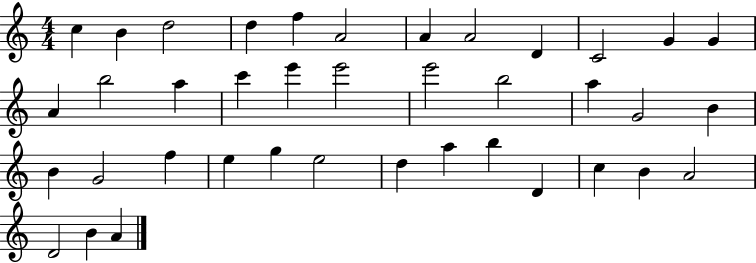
X:1
T:
M:4/4
L:1/8
K:C
c2 B2 d4 | d2 f2 A4 | A2 A4 D2 | C4 G2 G2 |
A2 b4 a2 | c'2 e'2 e'4 | e'4 b4 | a2 G4 B2 |
B2 G4 f2 | e2 g2 e4 | d2 a2 b2 D2 | c2 B2 A4 |
D4 B2 A2 |]